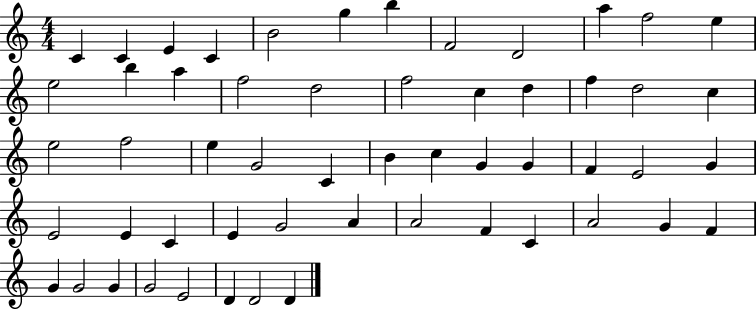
X:1
T:
M:4/4
L:1/8
K:C
C2 C2 E2 C2 | B4 g2 b2 | F4 D4 | a2 f4 e2 |
e4 b2 a2 | f4 d4 | f4 c2 d2 | f2 d4 c2 |
e4 f4 | e2 G4 C2 | B2 c2 G2 G2 | F2 E4 G2 |
E4 E2 C2 | E2 G4 A2 | A4 F2 C2 | A4 G2 F2 |
G2 G4 G2 | G4 E4 | D2 D4 D2 |]